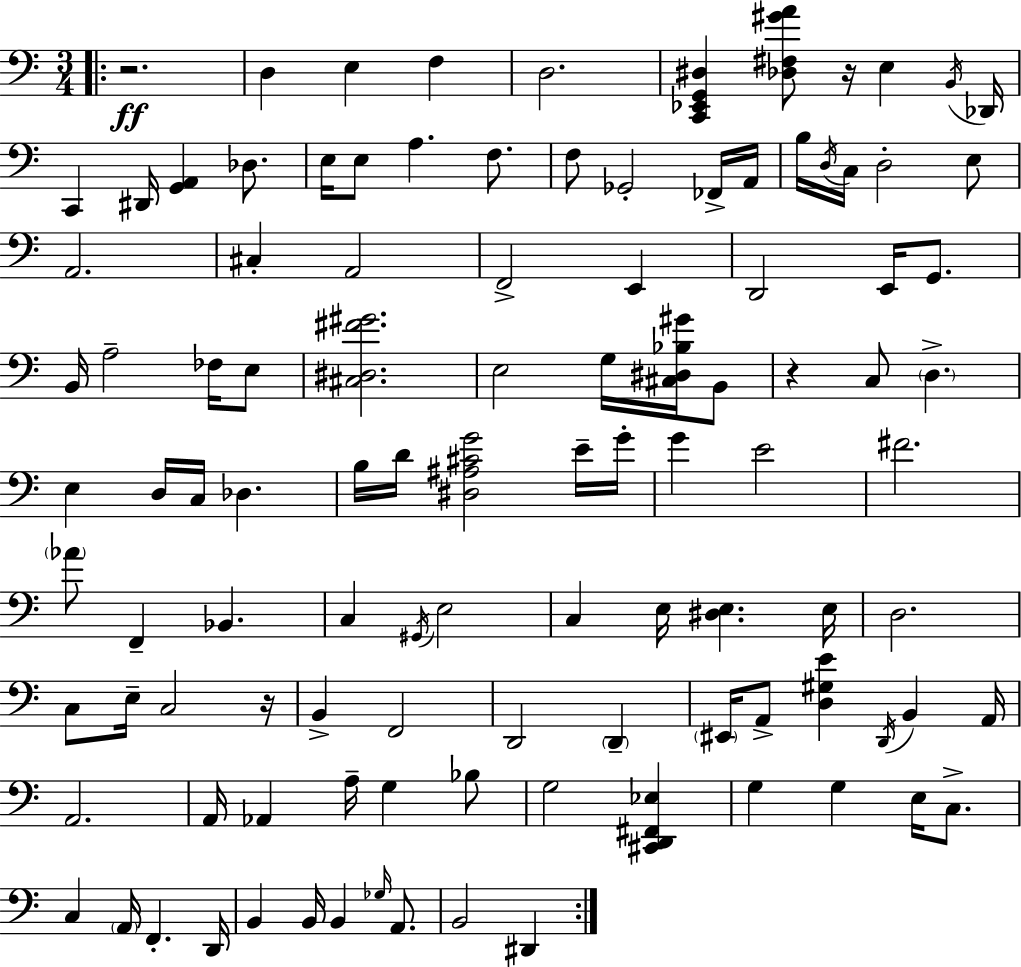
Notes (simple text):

R/h. D3/q E3/q F3/q D3/h. [C2,Eb2,G2,D#3]/q [Db3,F#3,G#4,A4]/e R/s E3/q {B2/s} Db2/s C2/q D#2/s [G2,A2]/q Db3/e. E3/s E3/e A3/q. F3/e. F3/e Gb2/h Fb2/s A2/s B3/s {D3/s} C3/s D3/h E3/e A2/h. C#3/q A2/h F2/h E2/q D2/h E2/s G2/e. B2/s A3/h Fb3/s E3/e [C#3,D#3,F#4,G#4]/h. E3/h G3/s [C#3,D#3,Bb3,G#4]/s B2/e R/q C3/e D3/q. E3/q D3/s C3/s Db3/q. B3/s D4/s [D#3,A#3,C#4,G4]/h E4/s G4/s G4/q E4/h F#4/h. Ab4/e F2/q Bb2/q. C3/q {G#2/s} E3/h C3/q E3/s [D#3,E3]/q. E3/s D3/h. C3/e E3/s C3/h R/s B2/q F2/h D2/h D2/q E#2/s A2/e [D3,G#3,E4]/q {D2/s} B2/q A2/s A2/h. A2/s Ab2/q A3/s G3/q Bb3/e G3/h [C#2,D2,F#2,Eb3]/q G3/q G3/q E3/s C3/e. C3/q A2/s F2/q. D2/s B2/q B2/s B2/q {Gb3/s} A2/e. B2/h D#2/q